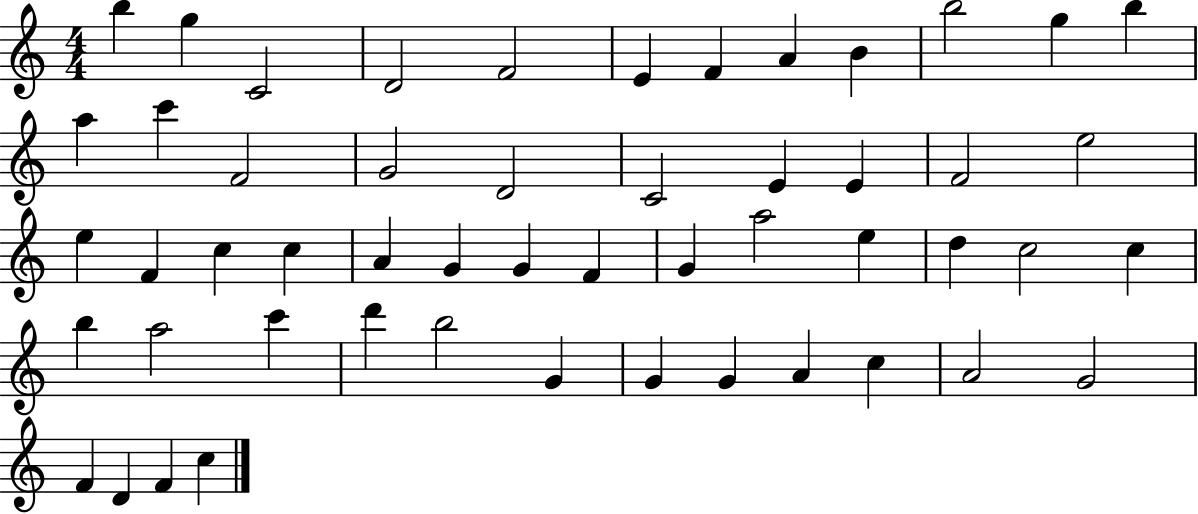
{
  \clef treble
  \numericTimeSignature
  \time 4/4
  \key c \major
  b''4 g''4 c'2 | d'2 f'2 | e'4 f'4 a'4 b'4 | b''2 g''4 b''4 | \break a''4 c'''4 f'2 | g'2 d'2 | c'2 e'4 e'4 | f'2 e''2 | \break e''4 f'4 c''4 c''4 | a'4 g'4 g'4 f'4 | g'4 a''2 e''4 | d''4 c''2 c''4 | \break b''4 a''2 c'''4 | d'''4 b''2 g'4 | g'4 g'4 a'4 c''4 | a'2 g'2 | \break f'4 d'4 f'4 c''4 | \bar "|."
}